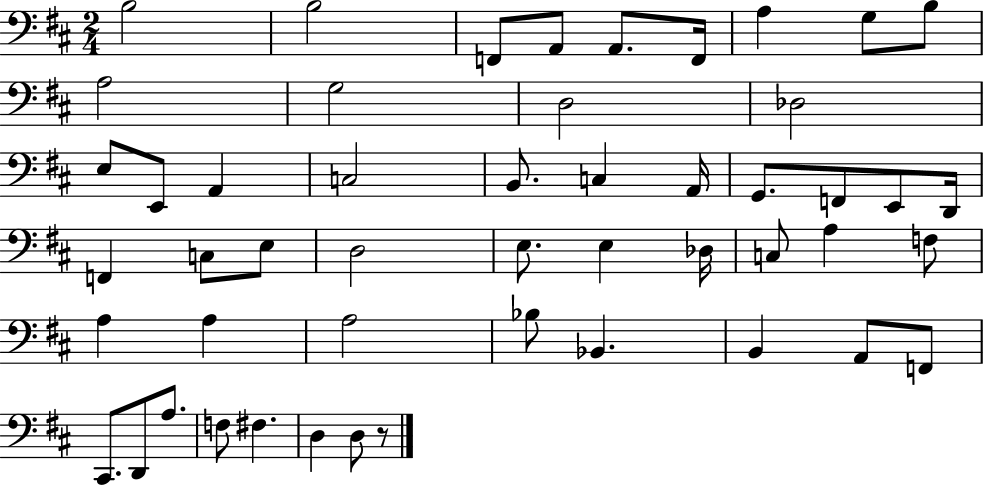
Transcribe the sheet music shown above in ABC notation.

X:1
T:
M:2/4
L:1/8
K:D clef=bass
B,4 | B,4 | =F,, A,, A,,3/2 =F,,/2 | A,2 G, B, |
A,4 | G,4 | D,4 | _D,4 |
E, E,, A,,2 | =C,4 | B,,3/2 =C,2 A,,/2 | G,,3/2 =F,, E,, D,,/2 |
=F,,2 =C, E, | D,4 | E,3/2 E,2 _D,/2 | =C, A,2 =F, |
A,2 A,2 | A,4 | _B, _B,,3 | B,,2 A,, =F,, |
C,,3/2 D,, A,3/2 | =F, ^F,3 | D,2 D, z |]